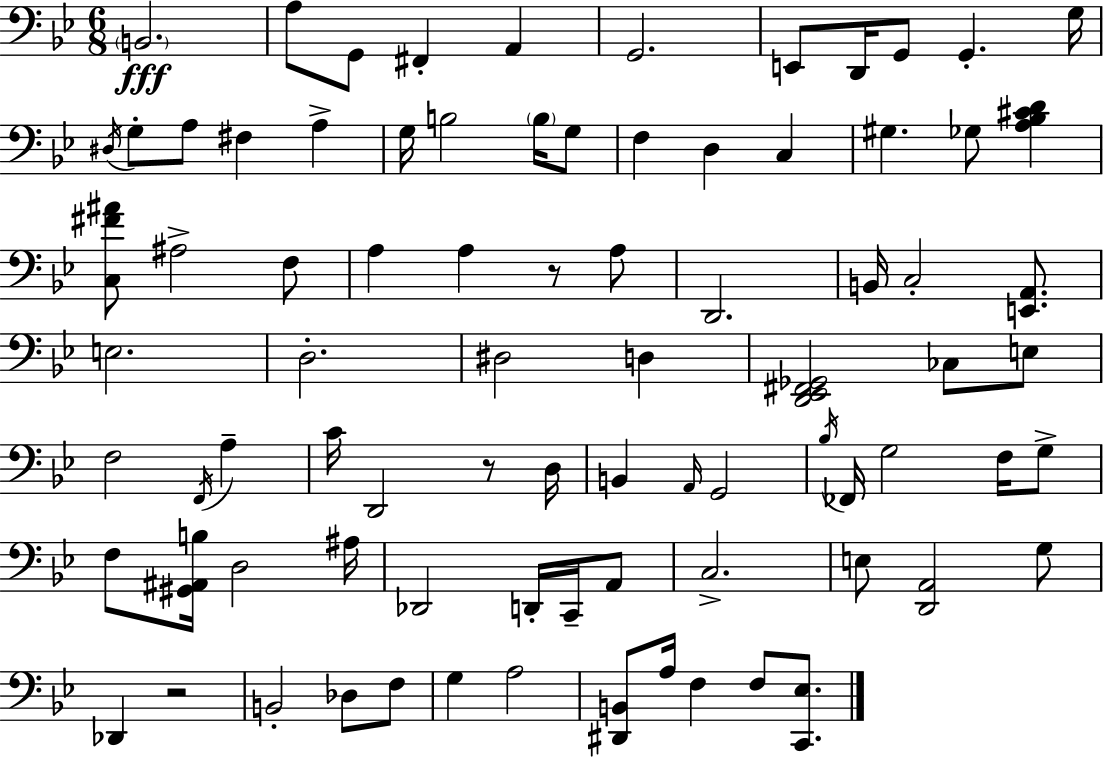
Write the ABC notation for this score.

X:1
T:
M:6/8
L:1/8
K:Gm clef=bass
!fff!=B,,6 | A, G,, .^F,,2 A,,2 | G,,6 | =E,, D,,/2 G,, .G,,3 G,/2 |
{/^D,/2} .G, A, ^F,2 !accent!A,2 | G,/2 =B,4 =B,/2 G, | F,2 D,2 C,2 | ^G,3 _G, [A,B,^CD]2 |
[C,^F^A] !accent!^A,4 =F, | A,2 A,2 z A, | D,,6 | =B,,/2 .C,4 [=E,,A,,]3/2 |
=E,6 | .D,6 | ^D,4 =D,2 | [D,,E,,^F,,_G,,]4 _C, =E, |
F,4 {/F,,/2} !tenuto!A,2 | C/2 D,,4 z D,/2 | =B,,2 {A,,/2} G,,4 | {/B,/2} _F,,/2 G,4 =F,/2 !accent!G, |
F, [^G,,^A,,=B,]/2 D,4 ^A,/2 | _D,,4 .=D,,/2 !tenuto!C,,/2 A,, | !accent!C,6 | =E, [D,,A,,]4 G, |
_D,,2 z4 | .=B,,4 _D, F, | G,2 A,4 | [^D,,=B,,] A,/2 F,2 F, [C,,E,]3/2 |]